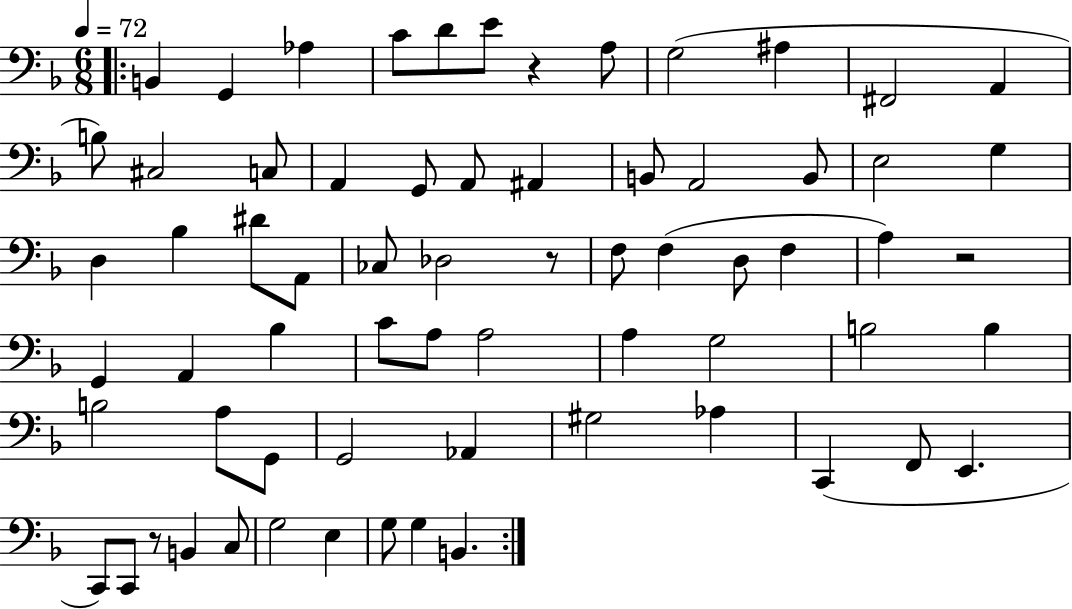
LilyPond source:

{
  \clef bass
  \numericTimeSignature
  \time 6/8
  \key f \major
  \tempo 4 = 72
  \repeat volta 2 { \bar ".|:" b,4 g,4 aes4 | c'8 d'8 e'8 r4 a8 | g2( ais4 | fis,2 a,4 | \break b8) cis2 c8 | a,4 g,8 a,8 ais,4 | b,8 a,2 b,8 | e2 g4 | \break d4 bes4 dis'8 a,8 | ces8 des2 r8 | f8 f4( d8 f4 | a4) r2 | \break g,4 a,4 bes4 | c'8 a8 a2 | a4 g2 | b2 b4 | \break b2 a8 g,8 | g,2 aes,4 | gis2 aes4 | c,4( f,8 e,4. | \break c,8) c,8 r8 b,4 c8 | g2 e4 | g8 g4 b,4. | }
}